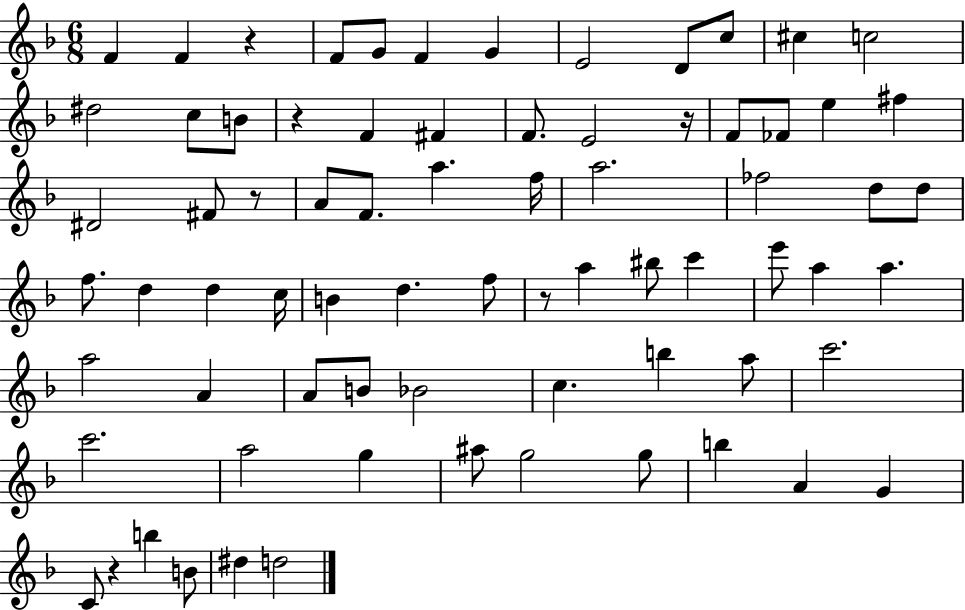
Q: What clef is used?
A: treble